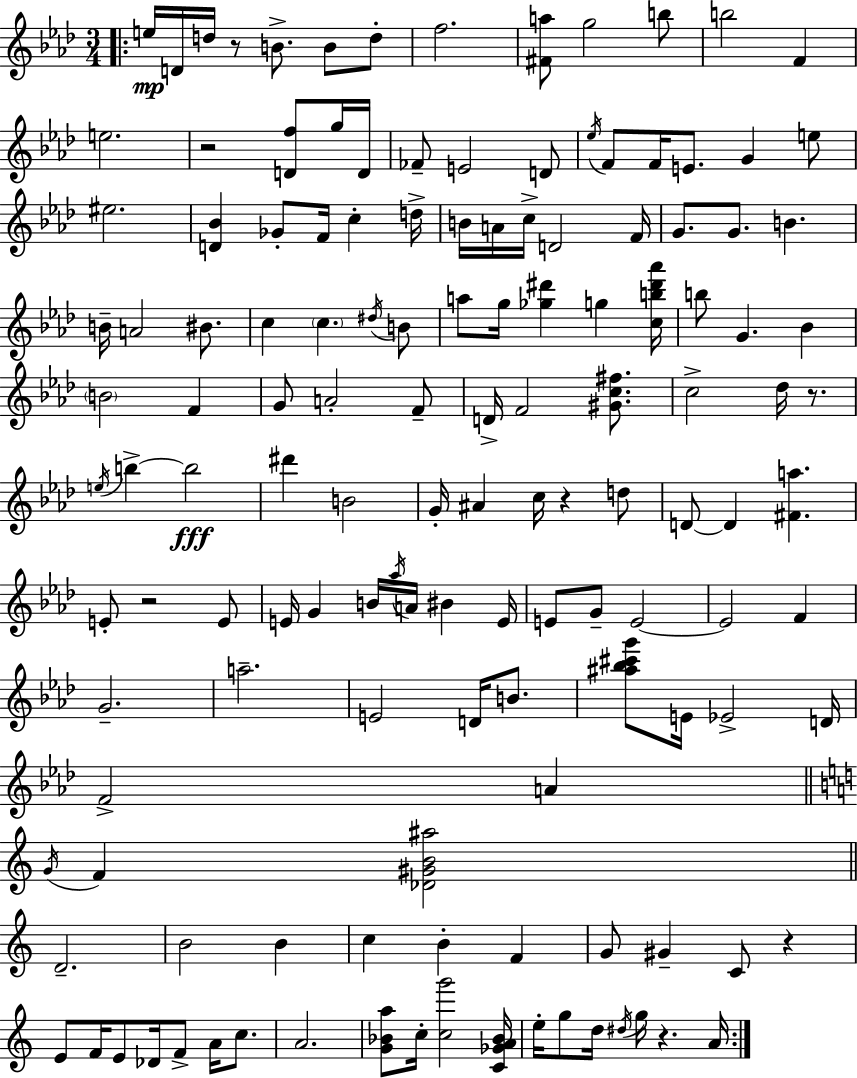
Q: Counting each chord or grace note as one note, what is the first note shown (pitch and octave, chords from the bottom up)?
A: E5